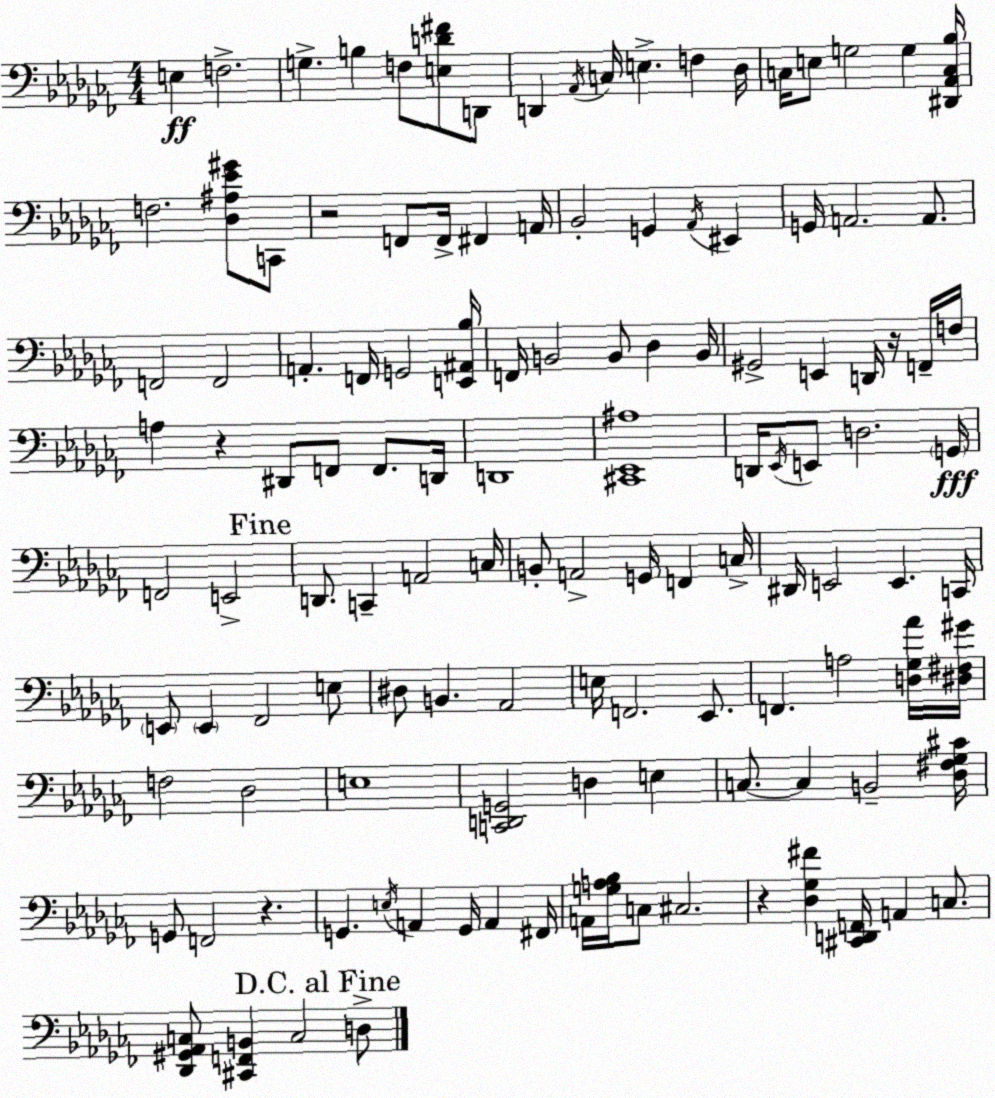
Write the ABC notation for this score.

X:1
T:
M:4/4
L:1/8
K:Abm clef=bass
!ff!=E,2 !accent!=F,6 | !accent!=G,3 =B,2 =F, [=E,=D^F] =D,, | =D,,2 {/A,,/2} =C,/2 !accent!=E,3 =F,2 _D,/2 | =C,/2 =E, =G,4 =G,2 [^D,,A,,=C,B,]/2 |
=F,6 [D,^A,E^G] =C,, | z4 =F,, !accent!=F,,/2 ^F,,2 =A,,/2 | .B,,4 =G,,2 {/A,,/2} ^E,,2 | =G,,/2 =A,,6 =A,,3/2 |
=F,,4 =F,,4 | .=A,,3 =F,,/2 =G,,4 [=E,,^A,,B,]/2 | =F,,/2 =B,,4 =B,, D,2 =B,,/2 | !accent!^G,,4 =E,,2 =D,,/2 z/2 !tenuto!=F,,/2 =F,/2 |
=A,2 z2 ^D,, =F,, =F,,3/2 =D,,/2 | =D,,8 | [^C,,E,,^A,]8 | =D,,/2 {/E,,/2} =E,, =D,6 !fff!=G,,/2 |
=F,,4 !accent!=E,,4 "^Fine"| =D,,3/2 !tenuto!=C,,2 =A,,4 =C,/2 | .=B,, !accent!=A,,4 =G,,/2 =F,,2 !accent!=C,/2 | ^D,,/2 =E,,4 =E,,3 =C,,/2 |
=E,, =E,,2 F,,4 =E, | ^D, =B,,3 A,,4 | =E,/2 =F,,6 _E,,3/2 | =F,,3 =A,4 [=D,G,_A]/2 [^D,^F,^G]/2 |
=F,4 D,4 | =E,8 | [=C,,=D,,=G,,]4 =D,2 =E,2 | =C,3/2- =C,2 !tenuto!=B,,4 [D,^F,G,^C]/2 |
=G,, =F,,4 z3 | =G,,3 {/=E,/2} =A,,2 =G,,/2 =A,,2 ^F,,/2 | =A,,/2 [=G,=A,B,]/2 =C, ^C,6 | z2 [D,G,^F]2 [^C,,=D,,=F,,]/2 =A,,2 =C,3/2 |
[D,,^G,,A,,=C,] [^C,,=F,,=B,,]2 =C,4 !accent!=D, "^D.C. al Fine"|]